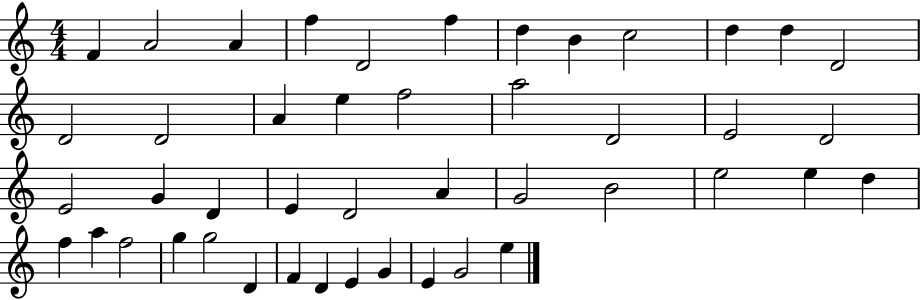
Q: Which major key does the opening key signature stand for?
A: C major